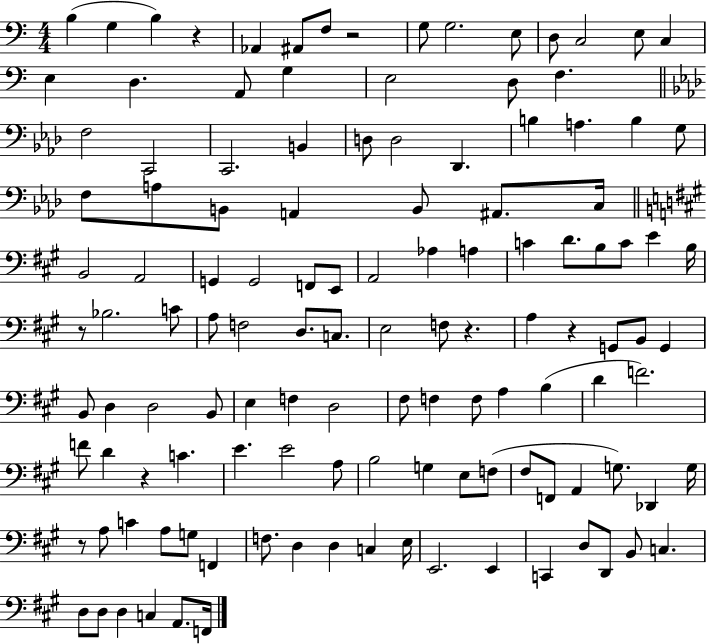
{
  \clef bass
  \numericTimeSignature
  \time 4/4
  \key c \major
  b4( g4 b4) r4 | aes,4 ais,8 f8 r2 | g8 g2. e8 | d8 c2 e8 c4 | \break e4 d4. a,8 g4 | e2 d8 f4. | \bar "||" \break \key aes \major f2 c,2 | c,2. b,4 | d8 d2 des,4. | b4 a4. b4 g8 | \break f8 a8 b,8 a,4 b,8 ais,8. c16 | \bar "||" \break \key a \major b,2 a,2 | g,4 g,2 f,8 e,8 | a,2 aes4 a4 | c'4 d'8. b8 c'8 e'4 b16 | \break r8 bes2. c'8 | a8 f2 d8. c8. | e2 f8 r4. | a4 r4 g,8 b,8 g,4 | \break b,8 d4 d2 b,8 | e4 f4 d2 | fis8 f4 f8 a4 b4( | d'4 f'2.) | \break f'8 d'4 r4 c'4. | e'4. e'2 a8 | b2 g4 e8 f8( | fis8 f,8 a,4 g8.) des,4 g16 | \break r8 a8 c'4 a8 g8 f,4 | f8. d4 d4 c4 e16 | e,2. e,4 | c,4 d8 d,8 b,8 c4. | \break d8 d8 d4 c4 a,8. f,16 | \bar "|."
}